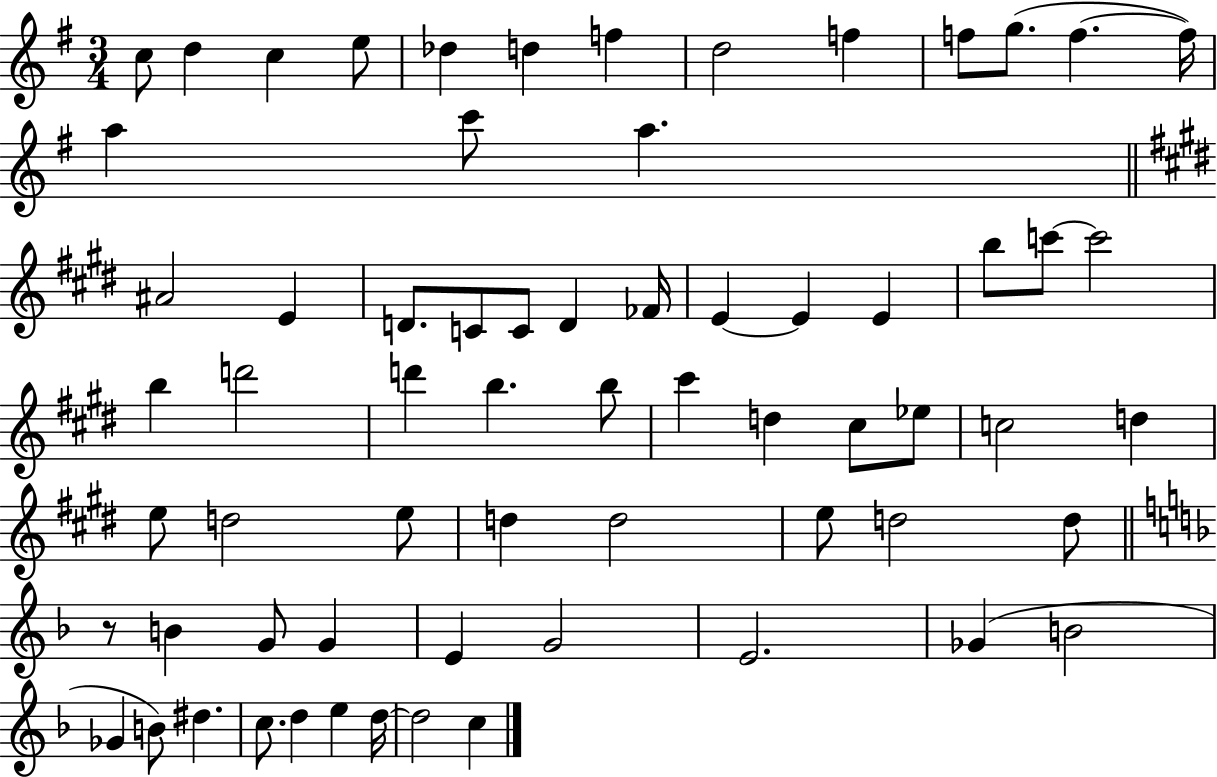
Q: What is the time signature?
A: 3/4